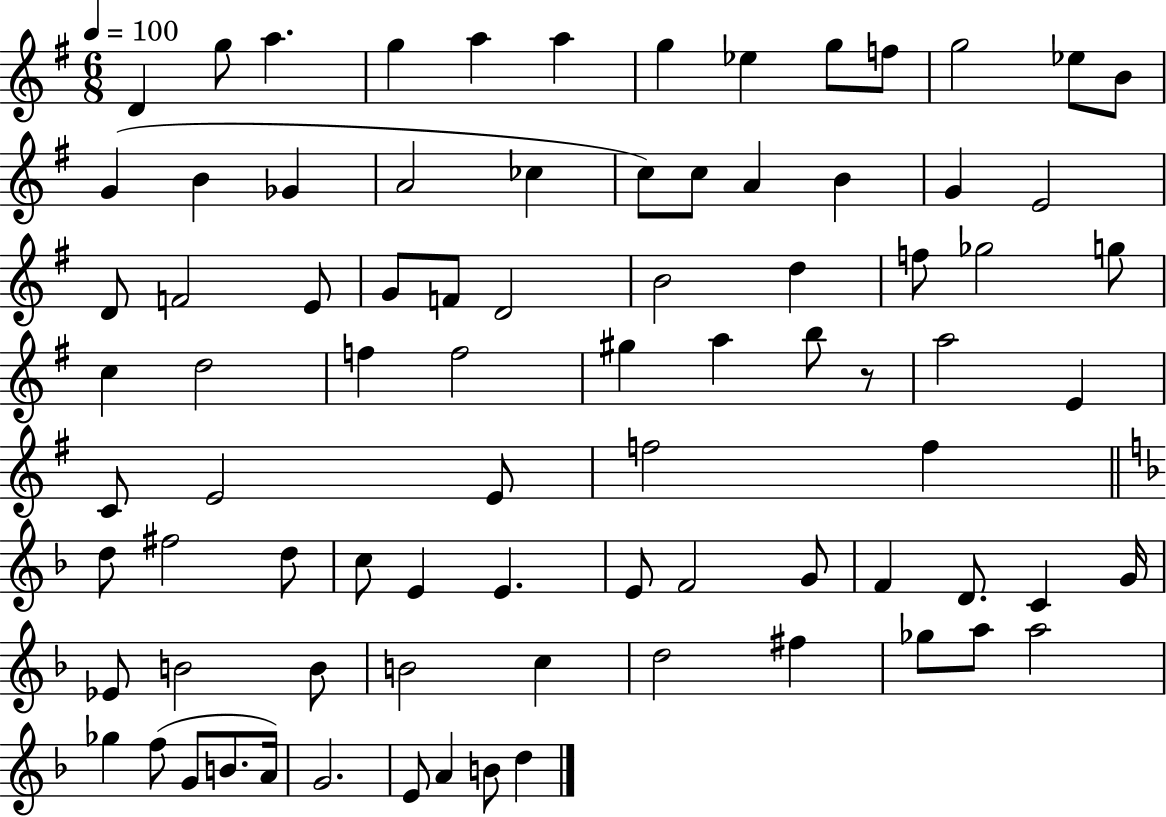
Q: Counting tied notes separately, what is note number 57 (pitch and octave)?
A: F4